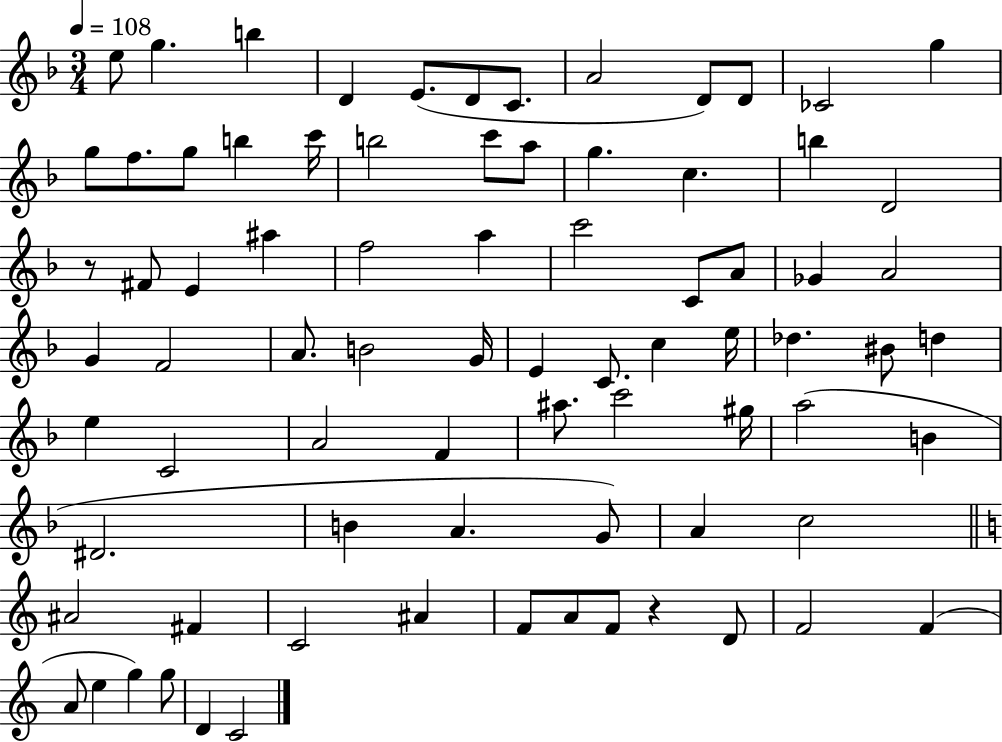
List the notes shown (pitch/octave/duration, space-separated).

E5/e G5/q. B5/q D4/q E4/e. D4/e C4/e. A4/h D4/e D4/e Cb4/h G5/q G5/e F5/e. G5/e B5/q C6/s B5/h C6/e A5/e G5/q. C5/q. B5/q D4/h R/e F#4/e E4/q A#5/q F5/h A5/q C6/h C4/e A4/e Gb4/q A4/h G4/q F4/h A4/e. B4/h G4/s E4/q C4/e. C5/q E5/s Db5/q. B#4/e D5/q E5/q C4/h A4/h F4/q A#5/e. C6/h G#5/s A5/h B4/q D#4/h. B4/q A4/q. G4/e A4/q C5/h A#4/h F#4/q C4/h A#4/q F4/e A4/e F4/e R/q D4/e F4/h F4/q A4/e E5/q G5/q G5/e D4/q C4/h